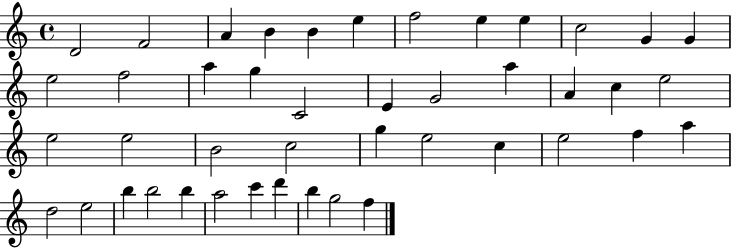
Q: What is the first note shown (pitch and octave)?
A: D4